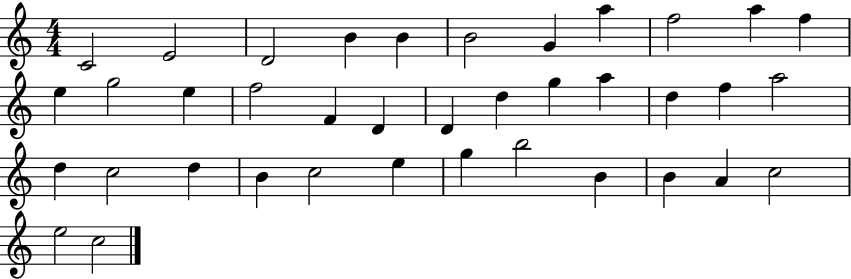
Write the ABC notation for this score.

X:1
T:
M:4/4
L:1/8
K:C
C4 E4 | D4 B2 B2 | B4 G2 a2 | f4 a2 f2 |
e2 g4 e2 | f4 F2 D2 | D2 d2 g2 a2 | d2 f2 a4 |
d2 c4 d2 | B2 c4 e2 | g2 b4 B2 | B2 A2 c4 |
e4 c4 |]